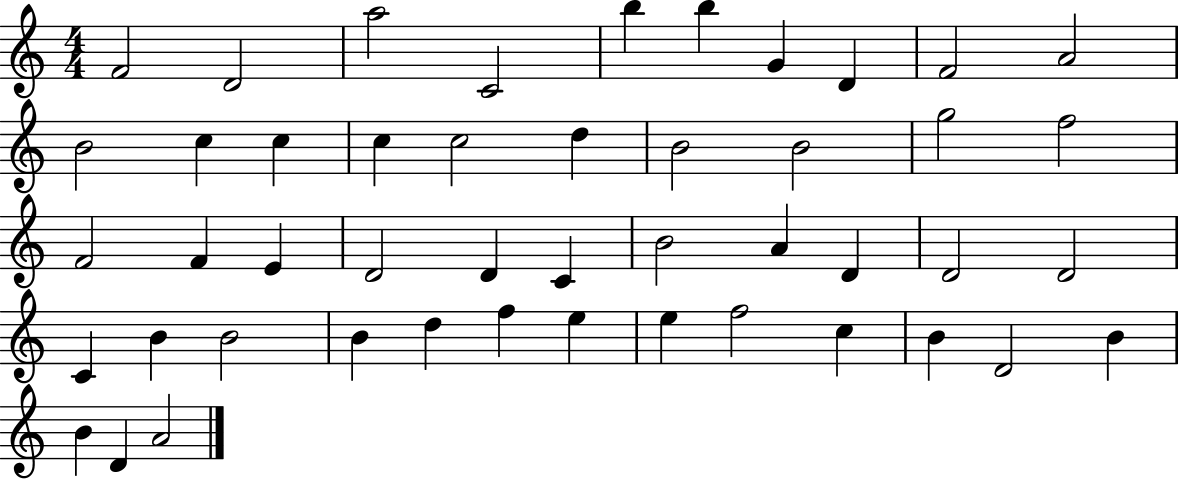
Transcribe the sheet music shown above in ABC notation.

X:1
T:
M:4/4
L:1/8
K:C
F4 D4 | a4 C4 | b2 b2 G2 D2 | F4 A4 |
B4 c2 c2 | c2 c4 d2 | B4 B4 | g4 f4 |
F4 F2 E2 | D4 D2 C2 | B4 A2 D2 | D4 D4 |
C2 B2 B4 | B2 d2 f2 e2 | e2 f4 c2 | B2 D4 B2 |
B2 D2 A4 |]